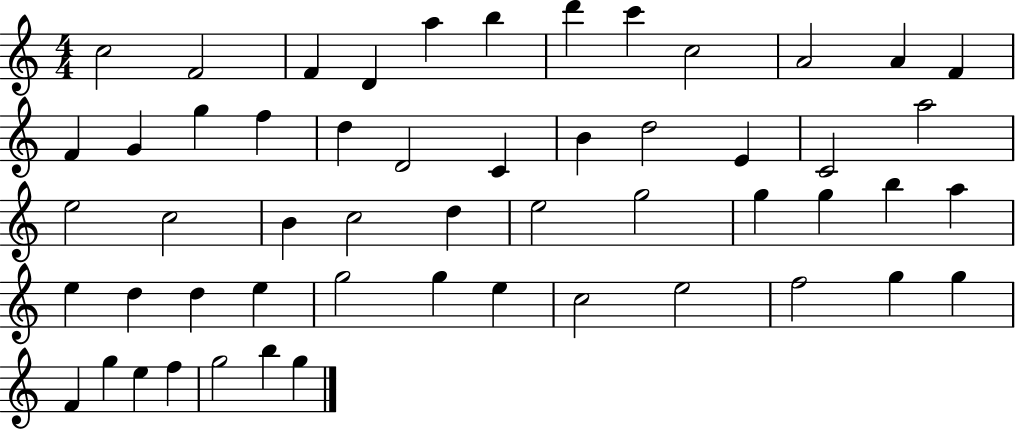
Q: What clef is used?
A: treble